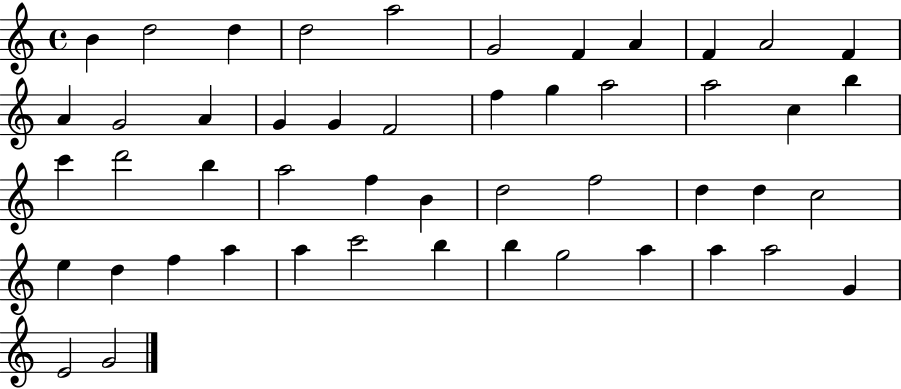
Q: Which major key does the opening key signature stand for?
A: C major